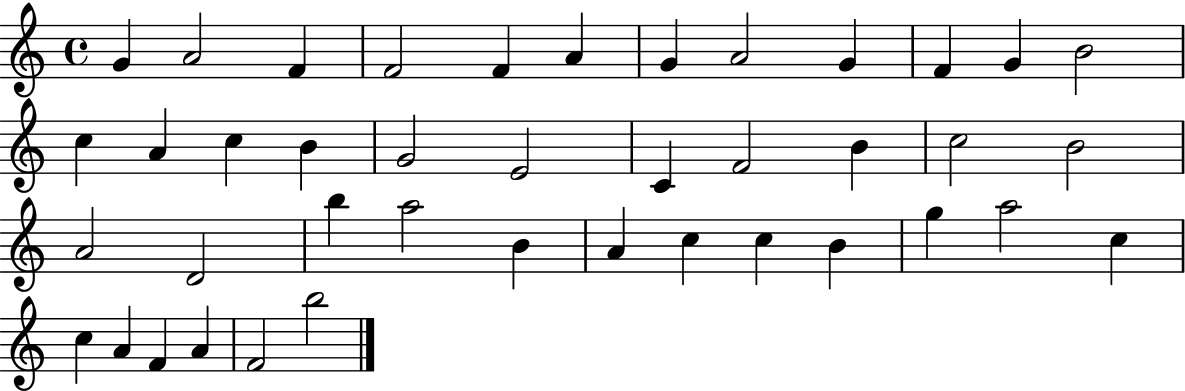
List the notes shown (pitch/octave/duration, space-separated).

G4/q A4/h F4/q F4/h F4/q A4/q G4/q A4/h G4/q F4/q G4/q B4/h C5/q A4/q C5/q B4/q G4/h E4/h C4/q F4/h B4/q C5/h B4/h A4/h D4/h B5/q A5/h B4/q A4/q C5/q C5/q B4/q G5/q A5/h C5/q C5/q A4/q F4/q A4/q F4/h B5/h